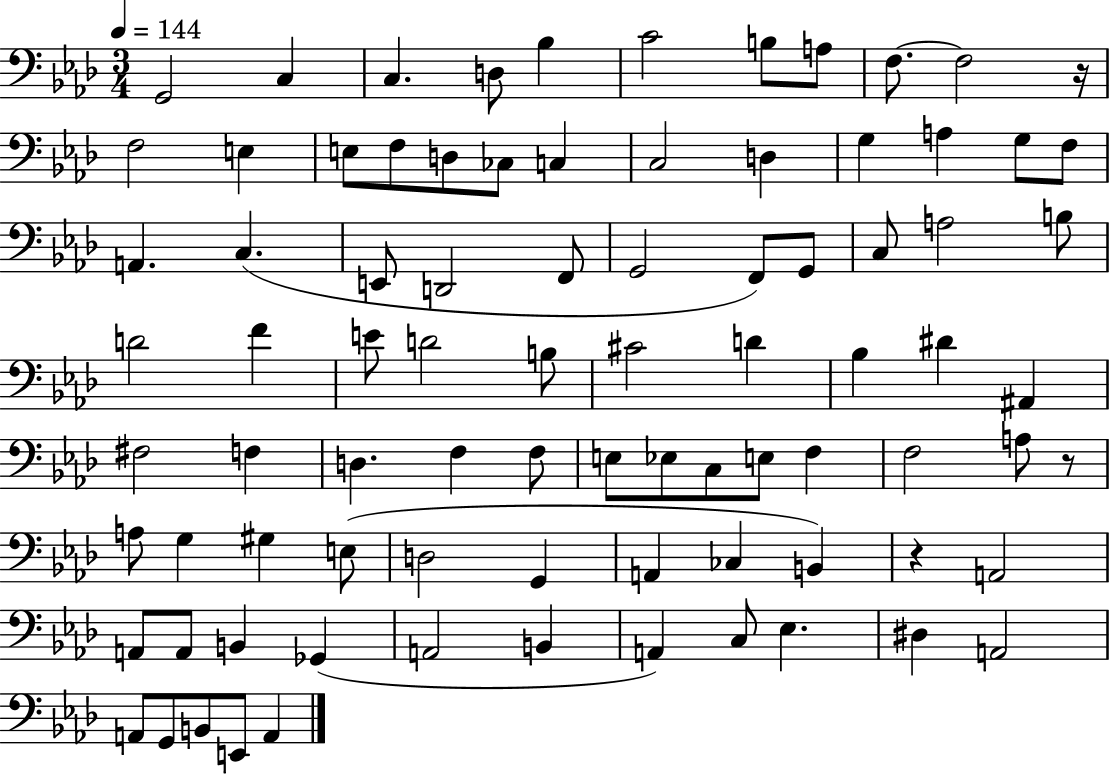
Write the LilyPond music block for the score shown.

{
  \clef bass
  \numericTimeSignature
  \time 3/4
  \key aes \major
  \tempo 4 = 144
  g,2 c4 | c4. d8 bes4 | c'2 b8 a8 | f8.~ f2 r16 | \break f2 e4 | e8 f8 d8 ces8 c4 | c2 d4 | g4 a4 g8 f8 | \break a,4. c4.( | e,8 d,2 f,8 | g,2 f,8) g,8 | c8 a2 b8 | \break d'2 f'4 | e'8 d'2 b8 | cis'2 d'4 | bes4 dis'4 ais,4 | \break fis2 f4 | d4. f4 f8 | e8 ees8 c8 e8 f4 | f2 a8 r8 | \break a8 g4 gis4 e8( | d2 g,4 | a,4 ces4 b,4) | r4 a,2 | \break a,8 a,8 b,4 ges,4( | a,2 b,4 | a,4) c8 ees4. | dis4 a,2 | \break a,8 g,8 b,8 e,8 a,4 | \bar "|."
}